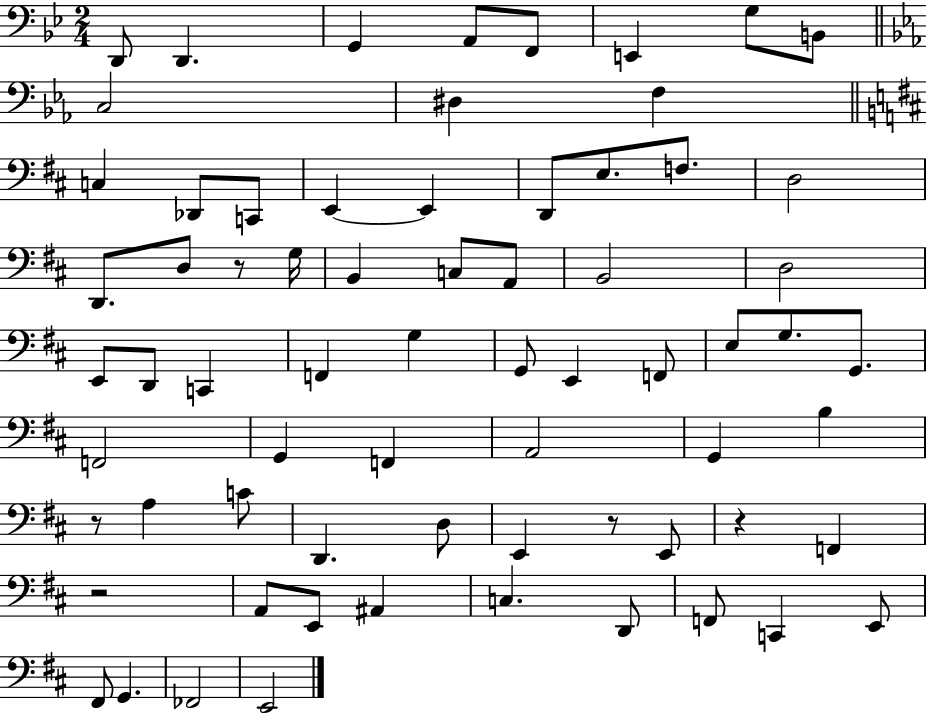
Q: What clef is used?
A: bass